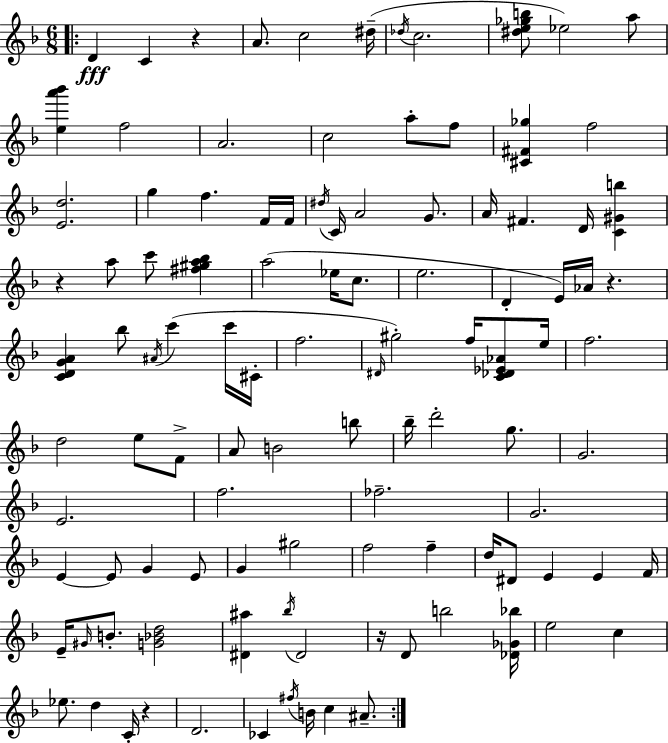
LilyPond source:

{
  \clef treble
  \numericTimeSignature
  \time 6/8
  \key f \major
  \repeat volta 2 { \bar ".|:" d'4\fff c'4 r4 | a'8. c''2 dis''16--( | \acciaccatura { des''16 } c''2. | <dis'' e'' ges'' b''>8 ees''2) a''8 | \break <e'' a''' bes'''>4 f''2 | a'2. | c''2 a''8-. f''8 | <cis' fis' ges''>4 f''2 | \break <e' d''>2. | g''4 f''4. f'16 f'16 | \acciaccatura { dis''16 } c'16 a'2 g'8. | a'16 fis'4. d'16 <c' gis' b''>4 | \break r4 a''8 c'''8 <fis'' gis'' a'' bes''>4 | a''2( ees''16 c''8. | e''2. | d'4-. e'16) aes'16 r4. | \break <c' d' g' a'>4 bes''8 \acciaccatura { ais'16 } c'''4( c'''16 cis'16-. | f''2. | \grace { dis'16 }) gis''2-. f''16 <c' des' ees' aes'>8 e''16 | f''2. | \break d''2 e''8 f'8-> | a'8 b'2 b''8 | bes''16-- d'''2-. g''8. | g'2. | \break e'2. | f''2. | fes''2.-- | g'2. | \break e'4~ e'8 g'4 e'8 | g'4 gis''2 | f''2 f''4-- | d''16 dis'8 e'4 e'4 f'16 | \break e'16-- \grace { gis'16 } b'8.-. <g' bes' d''>2 | <dis' ais''>4 \acciaccatura { bes''16 } dis'2 | r16 d'8 b''2 <des' ges' bes''>16 | e''2 c''4 | \break ees''8. d''4 c'16-. r4 | d'2. | ces'4 \acciaccatura { fis''16 } b'16 c''4 ais'8.-- | }
}